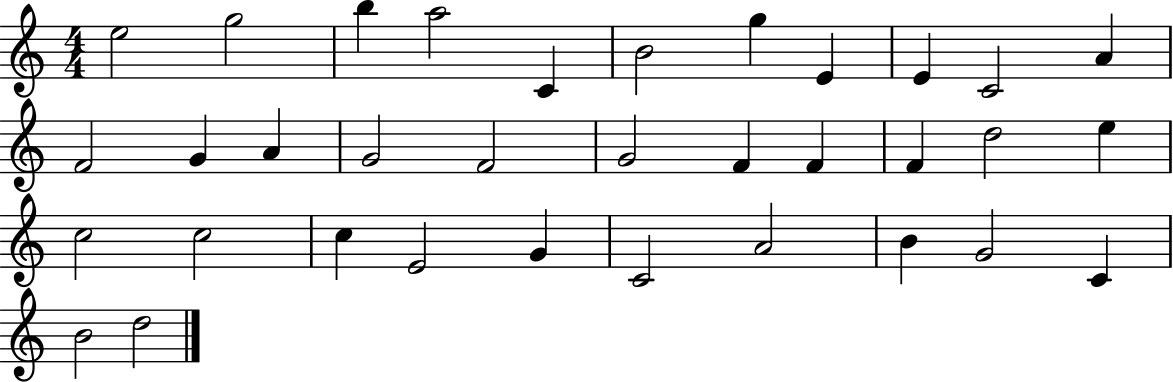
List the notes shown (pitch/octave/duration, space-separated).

E5/h G5/h B5/q A5/h C4/q B4/h G5/q E4/q E4/q C4/h A4/q F4/h G4/q A4/q G4/h F4/h G4/h F4/q F4/q F4/q D5/h E5/q C5/h C5/h C5/q E4/h G4/q C4/h A4/h B4/q G4/h C4/q B4/h D5/h